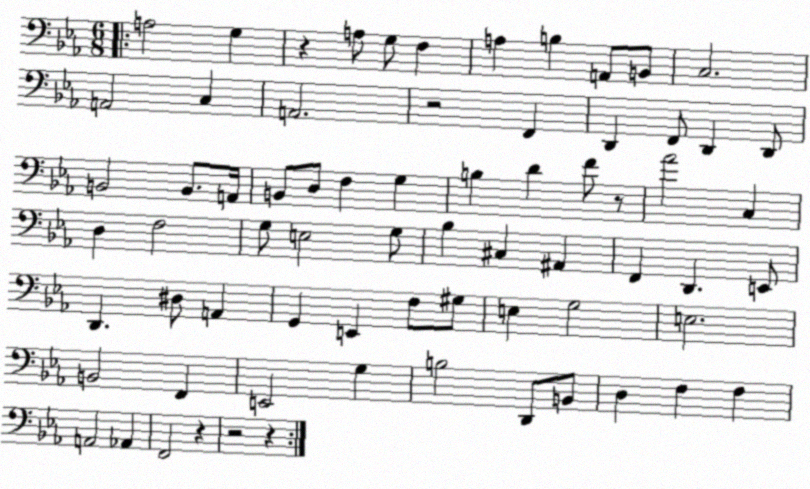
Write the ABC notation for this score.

X:1
T:
M:6/8
L:1/8
K:Eb clef=bass
|: =A,4 G,2 | z2 =A, G, F,2 | =A,2 =B,2 =A,, =B,, | C,6 |
=A,,4 C,2 | =A,,6 | z4 F,,2 | D,,2 F,, D,,2 D,, |
=B,,4 =B,,3/2 =A,,/2 | =B,, D, F,2 G,2 | =B,2 D2 F z | A4 C,2 |
D,2 F,4 | G, =E,4 G, | B,2 ^C,2 ^A,,2 | F,,2 D,,3 =E,, |
D,,3 ^D, =A,,2 | G,,2 =E,,2 F, ^G, | =E,2 G,4 | =E,6 |
=B,,4 F,,2 | =E,,4 G,2 | =B,4 D,, =B,, | D,2 F,2 F,2 |
=A,,4 _A,,2 | F,,4 z2 | z4 z2 :|